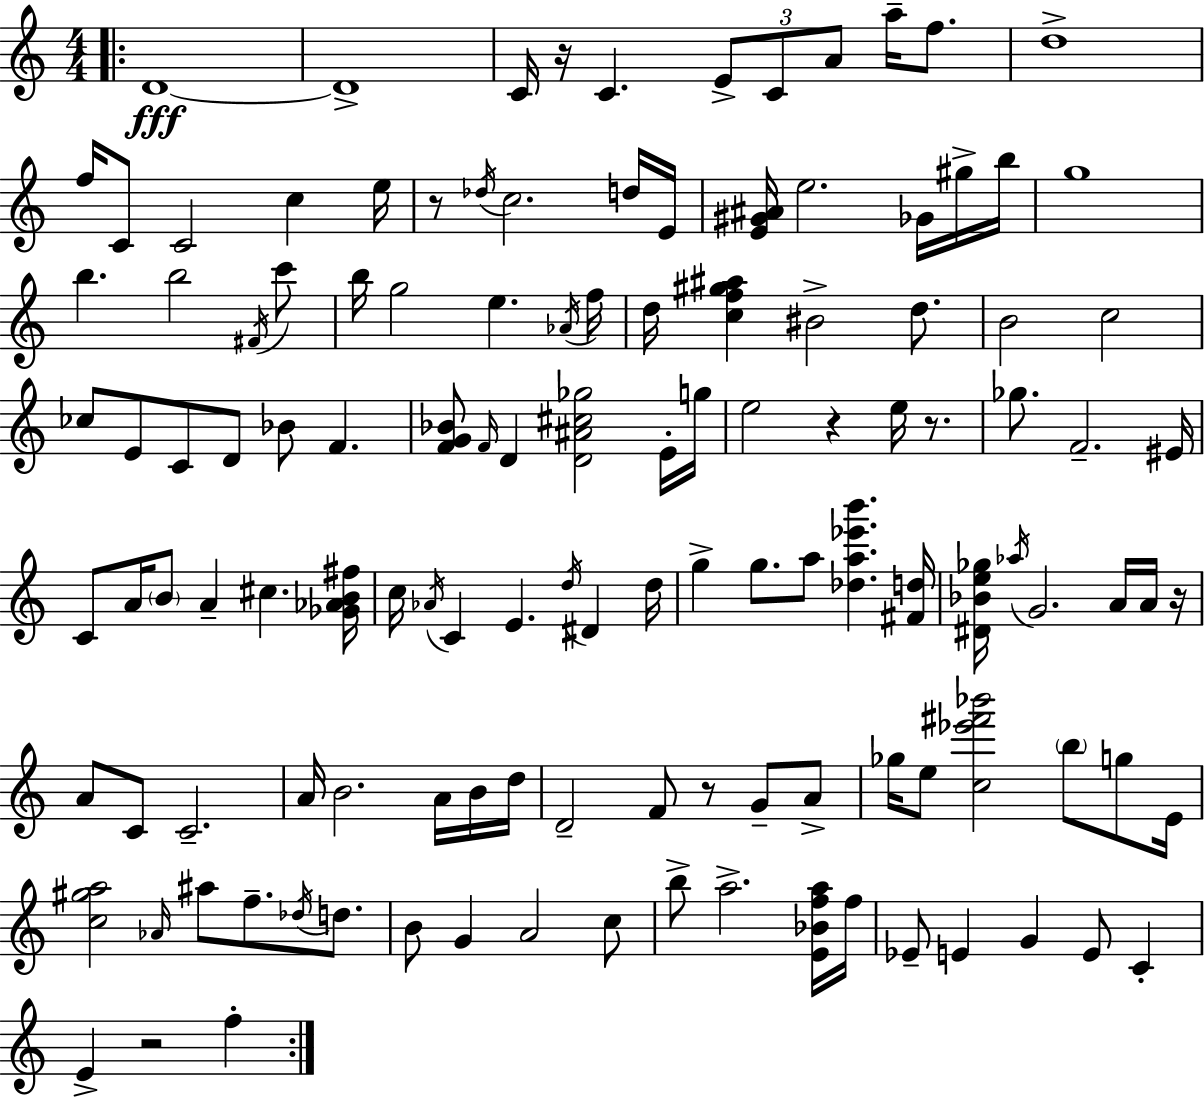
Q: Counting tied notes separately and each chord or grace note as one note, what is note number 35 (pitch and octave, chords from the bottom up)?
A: D5